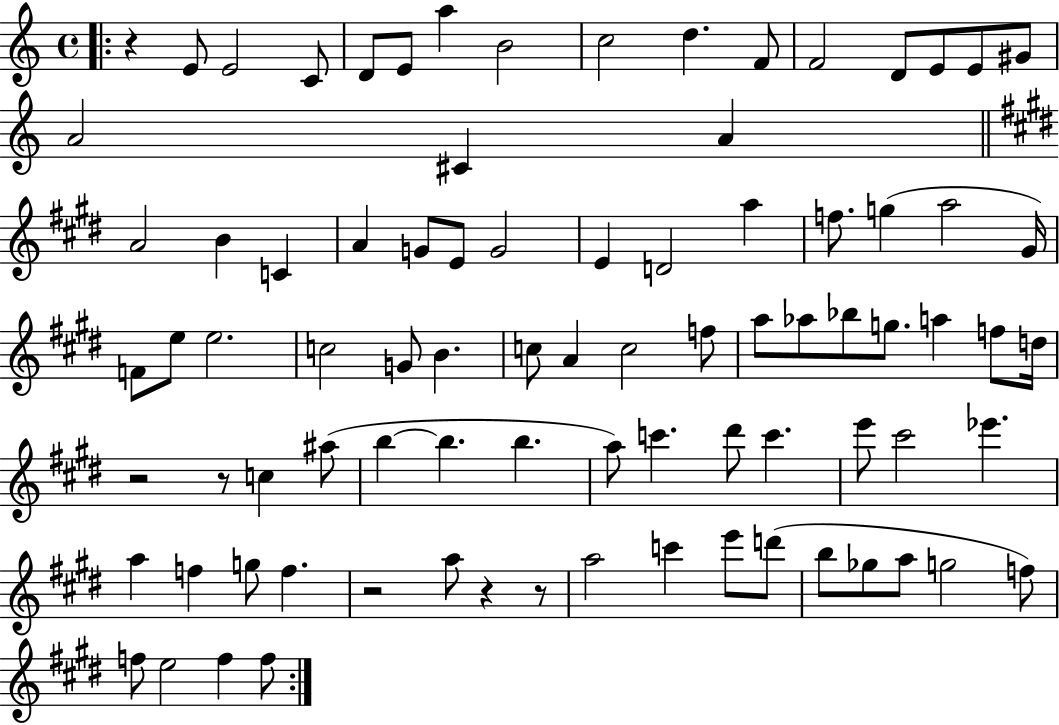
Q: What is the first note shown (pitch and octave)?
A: E4